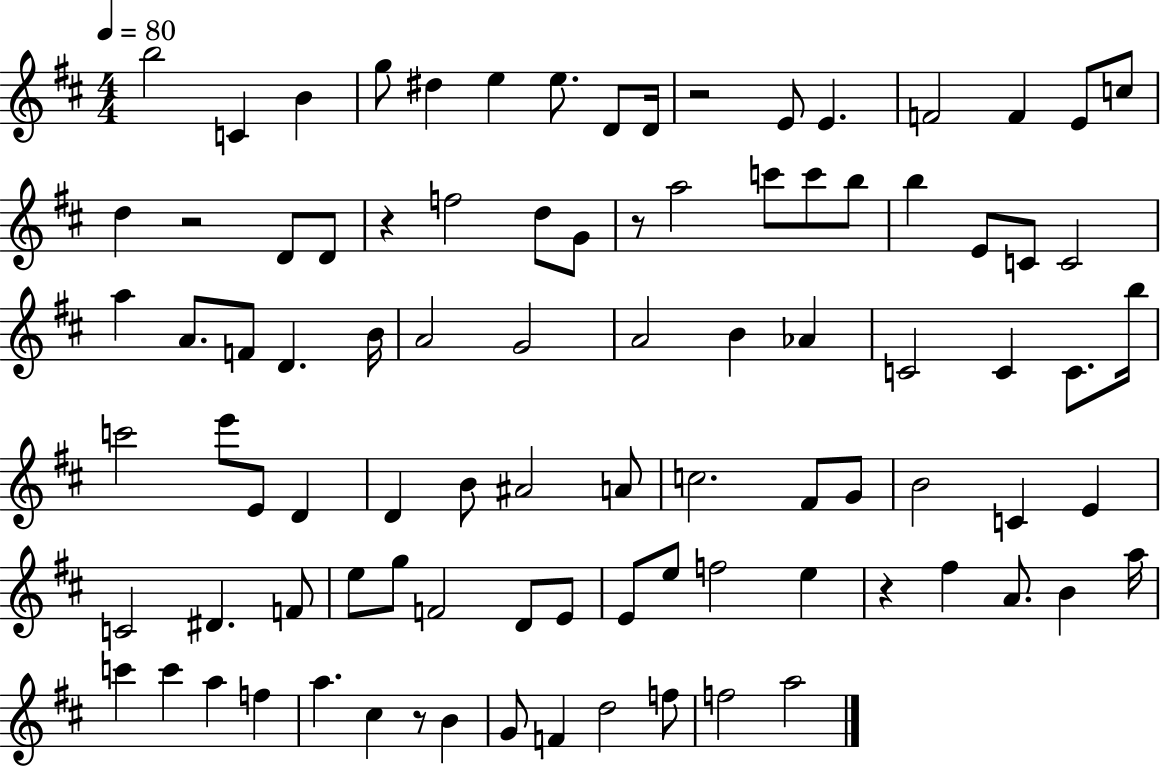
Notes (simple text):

B5/h C4/q B4/q G5/e D#5/q E5/q E5/e. D4/e D4/s R/h E4/e E4/q. F4/h F4/q E4/e C5/e D5/q R/h D4/e D4/e R/q F5/h D5/e G4/e R/e A5/h C6/e C6/e B5/e B5/q E4/e C4/e C4/h A5/q A4/e. F4/e D4/q. B4/s A4/h G4/h A4/h B4/q Ab4/q C4/h C4/q C4/e. B5/s C6/h E6/e E4/e D4/q D4/q B4/e A#4/h A4/e C5/h. F#4/e G4/e B4/h C4/q E4/q C4/h D#4/q. F4/e E5/e G5/e F4/h D4/e E4/e E4/e E5/e F5/h E5/q R/q F#5/q A4/e. B4/q A5/s C6/q C6/q A5/q F5/q A5/q. C#5/q R/e B4/q G4/e F4/q D5/h F5/e F5/h A5/h